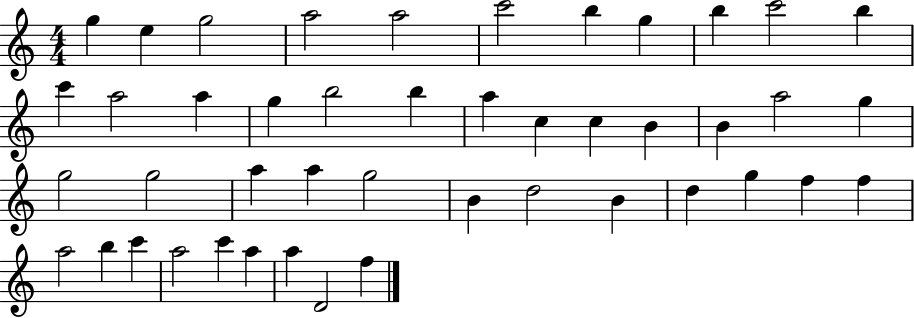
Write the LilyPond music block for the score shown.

{
  \clef treble
  \numericTimeSignature
  \time 4/4
  \key c \major
  g''4 e''4 g''2 | a''2 a''2 | c'''2 b''4 g''4 | b''4 c'''2 b''4 | \break c'''4 a''2 a''4 | g''4 b''2 b''4 | a''4 c''4 c''4 b'4 | b'4 a''2 g''4 | \break g''2 g''2 | a''4 a''4 g''2 | b'4 d''2 b'4 | d''4 g''4 f''4 f''4 | \break a''2 b''4 c'''4 | a''2 c'''4 a''4 | a''4 d'2 f''4 | \bar "|."
}